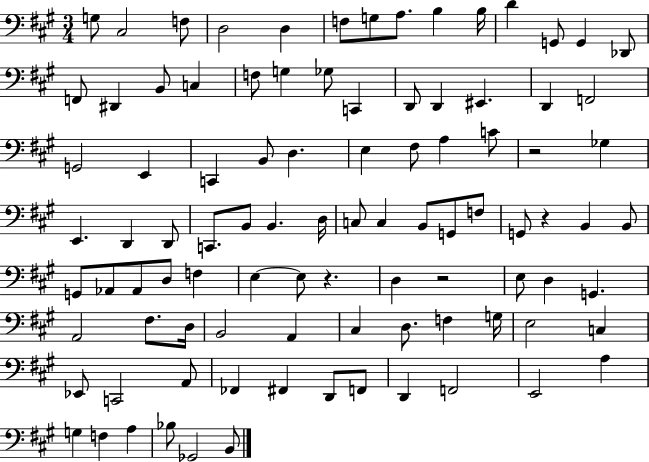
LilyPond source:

{
  \clef bass
  \numericTimeSignature
  \time 3/4
  \key a \major
  g8 cis2 f8 | d2 d4 | f8 g8 a8. b4 b16 | d'4 g,8 g,4 des,8 | \break f,8 dis,4 b,8 c4 | f8 g4 ges8 c,4 | d,8 d,4 eis,4. | d,4 f,2 | \break g,2 e,4 | c,4 b,8 d4. | e4 fis8 a4 c'8 | r2 ges4 | \break e,4. d,4 d,8 | c,8. b,8 b,4. d16 | c8 c4 b,8 g,8 f8 | g,8 r4 b,4 b,8 | \break g,8 aes,8 aes,8 d8 f4 | e4~ e8 r4. | d4 r2 | e8 d4 g,4. | \break a,2 fis8. d16 | b,2 a,4 | cis4 d8. f4 g16 | e2 c4 | \break ees,8 c,2 a,8 | fes,4 fis,4 d,8 f,8 | d,4 f,2 | e,2 a4 | \break g4 f4 a4 | bes8 ges,2 b,8 | \bar "|."
}